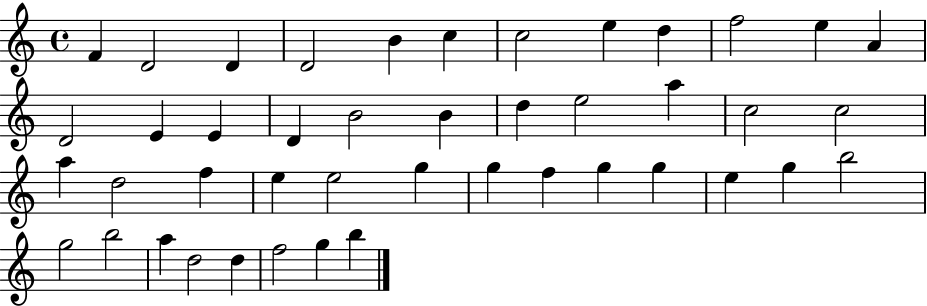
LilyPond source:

{
  \clef treble
  \time 4/4
  \defaultTimeSignature
  \key c \major
  f'4 d'2 d'4 | d'2 b'4 c''4 | c''2 e''4 d''4 | f''2 e''4 a'4 | \break d'2 e'4 e'4 | d'4 b'2 b'4 | d''4 e''2 a''4 | c''2 c''2 | \break a''4 d''2 f''4 | e''4 e''2 g''4 | g''4 f''4 g''4 g''4 | e''4 g''4 b''2 | \break g''2 b''2 | a''4 d''2 d''4 | f''2 g''4 b''4 | \bar "|."
}